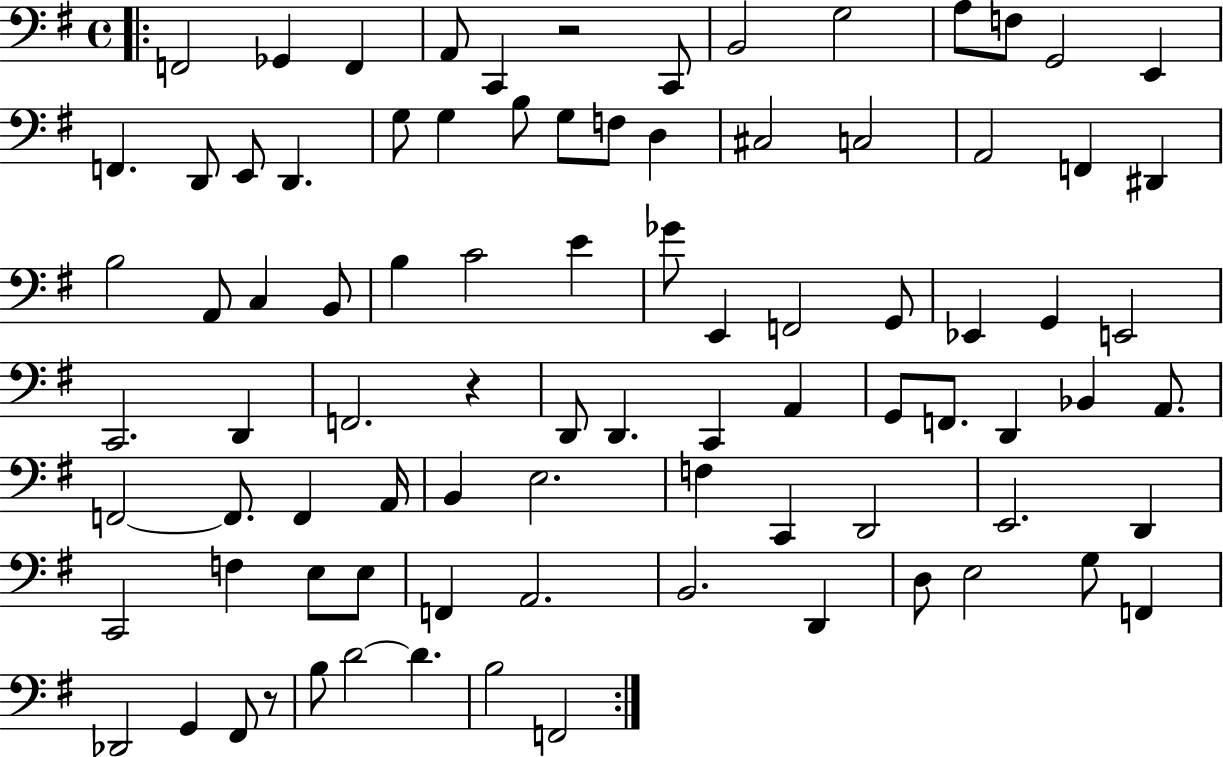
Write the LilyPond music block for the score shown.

{
  \clef bass
  \time 4/4
  \defaultTimeSignature
  \key g \major
  \repeat volta 2 { \bar ".|:" f,2 ges,4 f,4 | a,8 c,4 r2 c,8 | b,2 g2 | a8 f8 g,2 e,4 | \break f,4. d,8 e,8 d,4. | g8 g4 b8 g8 f8 d4 | cis2 c2 | a,2 f,4 dis,4 | \break b2 a,8 c4 b,8 | b4 c'2 e'4 | ges'8 e,4 f,2 g,8 | ees,4 g,4 e,2 | \break c,2. d,4 | f,2. r4 | d,8 d,4. c,4 a,4 | g,8 f,8. d,4 bes,4 a,8. | \break f,2~ f,8. f,4 a,16 | b,4 e2. | f4 c,4 d,2 | e,2. d,4 | \break c,2 f4 e8 e8 | f,4 a,2. | b,2. d,4 | d8 e2 g8 f,4 | \break des,2 g,4 fis,8 r8 | b8 d'2~ d'4. | b2 f,2 | }
}